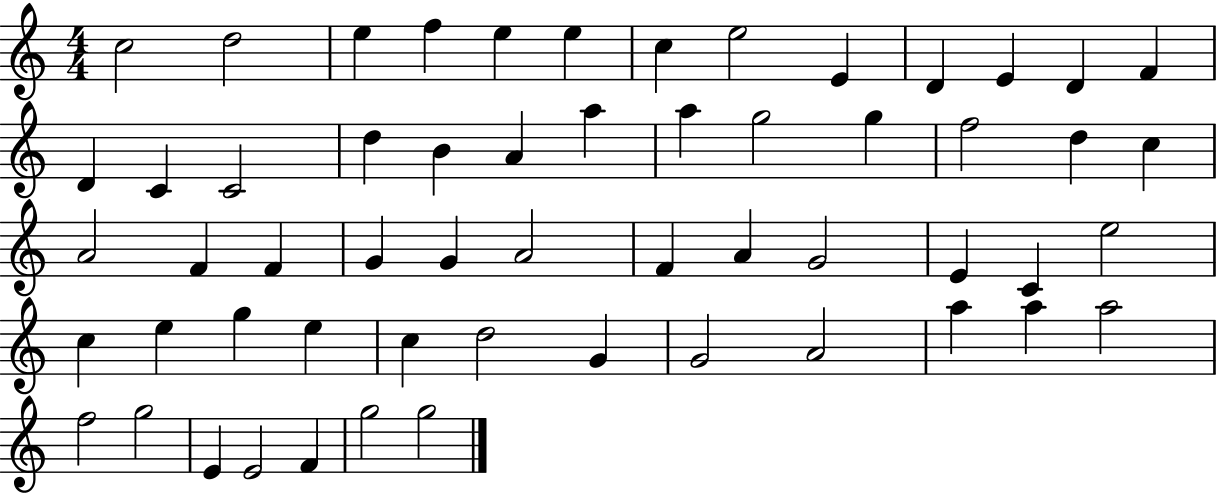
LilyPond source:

{
  \clef treble
  \numericTimeSignature
  \time 4/4
  \key c \major
  c''2 d''2 | e''4 f''4 e''4 e''4 | c''4 e''2 e'4 | d'4 e'4 d'4 f'4 | \break d'4 c'4 c'2 | d''4 b'4 a'4 a''4 | a''4 g''2 g''4 | f''2 d''4 c''4 | \break a'2 f'4 f'4 | g'4 g'4 a'2 | f'4 a'4 g'2 | e'4 c'4 e''2 | \break c''4 e''4 g''4 e''4 | c''4 d''2 g'4 | g'2 a'2 | a''4 a''4 a''2 | \break f''2 g''2 | e'4 e'2 f'4 | g''2 g''2 | \bar "|."
}